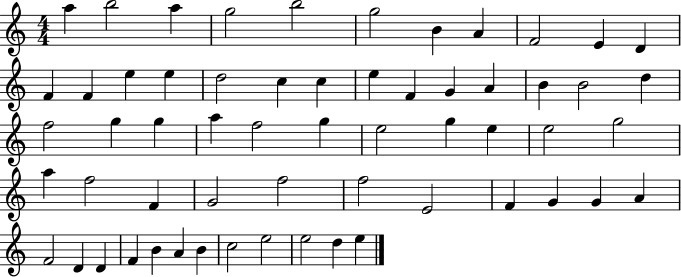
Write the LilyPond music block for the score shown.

{
  \clef treble
  \numericTimeSignature
  \time 4/4
  \key c \major
  a''4 b''2 a''4 | g''2 b''2 | g''2 b'4 a'4 | f'2 e'4 d'4 | \break f'4 f'4 e''4 e''4 | d''2 c''4 c''4 | e''4 f'4 g'4 a'4 | b'4 b'2 d''4 | \break f''2 g''4 g''4 | a''4 f''2 g''4 | e''2 g''4 e''4 | e''2 g''2 | \break a''4 f''2 f'4 | g'2 f''2 | f''2 e'2 | f'4 g'4 g'4 a'4 | \break f'2 d'4 d'4 | f'4 b'4 a'4 b'4 | c''2 e''2 | e''2 d''4 e''4 | \break \bar "|."
}